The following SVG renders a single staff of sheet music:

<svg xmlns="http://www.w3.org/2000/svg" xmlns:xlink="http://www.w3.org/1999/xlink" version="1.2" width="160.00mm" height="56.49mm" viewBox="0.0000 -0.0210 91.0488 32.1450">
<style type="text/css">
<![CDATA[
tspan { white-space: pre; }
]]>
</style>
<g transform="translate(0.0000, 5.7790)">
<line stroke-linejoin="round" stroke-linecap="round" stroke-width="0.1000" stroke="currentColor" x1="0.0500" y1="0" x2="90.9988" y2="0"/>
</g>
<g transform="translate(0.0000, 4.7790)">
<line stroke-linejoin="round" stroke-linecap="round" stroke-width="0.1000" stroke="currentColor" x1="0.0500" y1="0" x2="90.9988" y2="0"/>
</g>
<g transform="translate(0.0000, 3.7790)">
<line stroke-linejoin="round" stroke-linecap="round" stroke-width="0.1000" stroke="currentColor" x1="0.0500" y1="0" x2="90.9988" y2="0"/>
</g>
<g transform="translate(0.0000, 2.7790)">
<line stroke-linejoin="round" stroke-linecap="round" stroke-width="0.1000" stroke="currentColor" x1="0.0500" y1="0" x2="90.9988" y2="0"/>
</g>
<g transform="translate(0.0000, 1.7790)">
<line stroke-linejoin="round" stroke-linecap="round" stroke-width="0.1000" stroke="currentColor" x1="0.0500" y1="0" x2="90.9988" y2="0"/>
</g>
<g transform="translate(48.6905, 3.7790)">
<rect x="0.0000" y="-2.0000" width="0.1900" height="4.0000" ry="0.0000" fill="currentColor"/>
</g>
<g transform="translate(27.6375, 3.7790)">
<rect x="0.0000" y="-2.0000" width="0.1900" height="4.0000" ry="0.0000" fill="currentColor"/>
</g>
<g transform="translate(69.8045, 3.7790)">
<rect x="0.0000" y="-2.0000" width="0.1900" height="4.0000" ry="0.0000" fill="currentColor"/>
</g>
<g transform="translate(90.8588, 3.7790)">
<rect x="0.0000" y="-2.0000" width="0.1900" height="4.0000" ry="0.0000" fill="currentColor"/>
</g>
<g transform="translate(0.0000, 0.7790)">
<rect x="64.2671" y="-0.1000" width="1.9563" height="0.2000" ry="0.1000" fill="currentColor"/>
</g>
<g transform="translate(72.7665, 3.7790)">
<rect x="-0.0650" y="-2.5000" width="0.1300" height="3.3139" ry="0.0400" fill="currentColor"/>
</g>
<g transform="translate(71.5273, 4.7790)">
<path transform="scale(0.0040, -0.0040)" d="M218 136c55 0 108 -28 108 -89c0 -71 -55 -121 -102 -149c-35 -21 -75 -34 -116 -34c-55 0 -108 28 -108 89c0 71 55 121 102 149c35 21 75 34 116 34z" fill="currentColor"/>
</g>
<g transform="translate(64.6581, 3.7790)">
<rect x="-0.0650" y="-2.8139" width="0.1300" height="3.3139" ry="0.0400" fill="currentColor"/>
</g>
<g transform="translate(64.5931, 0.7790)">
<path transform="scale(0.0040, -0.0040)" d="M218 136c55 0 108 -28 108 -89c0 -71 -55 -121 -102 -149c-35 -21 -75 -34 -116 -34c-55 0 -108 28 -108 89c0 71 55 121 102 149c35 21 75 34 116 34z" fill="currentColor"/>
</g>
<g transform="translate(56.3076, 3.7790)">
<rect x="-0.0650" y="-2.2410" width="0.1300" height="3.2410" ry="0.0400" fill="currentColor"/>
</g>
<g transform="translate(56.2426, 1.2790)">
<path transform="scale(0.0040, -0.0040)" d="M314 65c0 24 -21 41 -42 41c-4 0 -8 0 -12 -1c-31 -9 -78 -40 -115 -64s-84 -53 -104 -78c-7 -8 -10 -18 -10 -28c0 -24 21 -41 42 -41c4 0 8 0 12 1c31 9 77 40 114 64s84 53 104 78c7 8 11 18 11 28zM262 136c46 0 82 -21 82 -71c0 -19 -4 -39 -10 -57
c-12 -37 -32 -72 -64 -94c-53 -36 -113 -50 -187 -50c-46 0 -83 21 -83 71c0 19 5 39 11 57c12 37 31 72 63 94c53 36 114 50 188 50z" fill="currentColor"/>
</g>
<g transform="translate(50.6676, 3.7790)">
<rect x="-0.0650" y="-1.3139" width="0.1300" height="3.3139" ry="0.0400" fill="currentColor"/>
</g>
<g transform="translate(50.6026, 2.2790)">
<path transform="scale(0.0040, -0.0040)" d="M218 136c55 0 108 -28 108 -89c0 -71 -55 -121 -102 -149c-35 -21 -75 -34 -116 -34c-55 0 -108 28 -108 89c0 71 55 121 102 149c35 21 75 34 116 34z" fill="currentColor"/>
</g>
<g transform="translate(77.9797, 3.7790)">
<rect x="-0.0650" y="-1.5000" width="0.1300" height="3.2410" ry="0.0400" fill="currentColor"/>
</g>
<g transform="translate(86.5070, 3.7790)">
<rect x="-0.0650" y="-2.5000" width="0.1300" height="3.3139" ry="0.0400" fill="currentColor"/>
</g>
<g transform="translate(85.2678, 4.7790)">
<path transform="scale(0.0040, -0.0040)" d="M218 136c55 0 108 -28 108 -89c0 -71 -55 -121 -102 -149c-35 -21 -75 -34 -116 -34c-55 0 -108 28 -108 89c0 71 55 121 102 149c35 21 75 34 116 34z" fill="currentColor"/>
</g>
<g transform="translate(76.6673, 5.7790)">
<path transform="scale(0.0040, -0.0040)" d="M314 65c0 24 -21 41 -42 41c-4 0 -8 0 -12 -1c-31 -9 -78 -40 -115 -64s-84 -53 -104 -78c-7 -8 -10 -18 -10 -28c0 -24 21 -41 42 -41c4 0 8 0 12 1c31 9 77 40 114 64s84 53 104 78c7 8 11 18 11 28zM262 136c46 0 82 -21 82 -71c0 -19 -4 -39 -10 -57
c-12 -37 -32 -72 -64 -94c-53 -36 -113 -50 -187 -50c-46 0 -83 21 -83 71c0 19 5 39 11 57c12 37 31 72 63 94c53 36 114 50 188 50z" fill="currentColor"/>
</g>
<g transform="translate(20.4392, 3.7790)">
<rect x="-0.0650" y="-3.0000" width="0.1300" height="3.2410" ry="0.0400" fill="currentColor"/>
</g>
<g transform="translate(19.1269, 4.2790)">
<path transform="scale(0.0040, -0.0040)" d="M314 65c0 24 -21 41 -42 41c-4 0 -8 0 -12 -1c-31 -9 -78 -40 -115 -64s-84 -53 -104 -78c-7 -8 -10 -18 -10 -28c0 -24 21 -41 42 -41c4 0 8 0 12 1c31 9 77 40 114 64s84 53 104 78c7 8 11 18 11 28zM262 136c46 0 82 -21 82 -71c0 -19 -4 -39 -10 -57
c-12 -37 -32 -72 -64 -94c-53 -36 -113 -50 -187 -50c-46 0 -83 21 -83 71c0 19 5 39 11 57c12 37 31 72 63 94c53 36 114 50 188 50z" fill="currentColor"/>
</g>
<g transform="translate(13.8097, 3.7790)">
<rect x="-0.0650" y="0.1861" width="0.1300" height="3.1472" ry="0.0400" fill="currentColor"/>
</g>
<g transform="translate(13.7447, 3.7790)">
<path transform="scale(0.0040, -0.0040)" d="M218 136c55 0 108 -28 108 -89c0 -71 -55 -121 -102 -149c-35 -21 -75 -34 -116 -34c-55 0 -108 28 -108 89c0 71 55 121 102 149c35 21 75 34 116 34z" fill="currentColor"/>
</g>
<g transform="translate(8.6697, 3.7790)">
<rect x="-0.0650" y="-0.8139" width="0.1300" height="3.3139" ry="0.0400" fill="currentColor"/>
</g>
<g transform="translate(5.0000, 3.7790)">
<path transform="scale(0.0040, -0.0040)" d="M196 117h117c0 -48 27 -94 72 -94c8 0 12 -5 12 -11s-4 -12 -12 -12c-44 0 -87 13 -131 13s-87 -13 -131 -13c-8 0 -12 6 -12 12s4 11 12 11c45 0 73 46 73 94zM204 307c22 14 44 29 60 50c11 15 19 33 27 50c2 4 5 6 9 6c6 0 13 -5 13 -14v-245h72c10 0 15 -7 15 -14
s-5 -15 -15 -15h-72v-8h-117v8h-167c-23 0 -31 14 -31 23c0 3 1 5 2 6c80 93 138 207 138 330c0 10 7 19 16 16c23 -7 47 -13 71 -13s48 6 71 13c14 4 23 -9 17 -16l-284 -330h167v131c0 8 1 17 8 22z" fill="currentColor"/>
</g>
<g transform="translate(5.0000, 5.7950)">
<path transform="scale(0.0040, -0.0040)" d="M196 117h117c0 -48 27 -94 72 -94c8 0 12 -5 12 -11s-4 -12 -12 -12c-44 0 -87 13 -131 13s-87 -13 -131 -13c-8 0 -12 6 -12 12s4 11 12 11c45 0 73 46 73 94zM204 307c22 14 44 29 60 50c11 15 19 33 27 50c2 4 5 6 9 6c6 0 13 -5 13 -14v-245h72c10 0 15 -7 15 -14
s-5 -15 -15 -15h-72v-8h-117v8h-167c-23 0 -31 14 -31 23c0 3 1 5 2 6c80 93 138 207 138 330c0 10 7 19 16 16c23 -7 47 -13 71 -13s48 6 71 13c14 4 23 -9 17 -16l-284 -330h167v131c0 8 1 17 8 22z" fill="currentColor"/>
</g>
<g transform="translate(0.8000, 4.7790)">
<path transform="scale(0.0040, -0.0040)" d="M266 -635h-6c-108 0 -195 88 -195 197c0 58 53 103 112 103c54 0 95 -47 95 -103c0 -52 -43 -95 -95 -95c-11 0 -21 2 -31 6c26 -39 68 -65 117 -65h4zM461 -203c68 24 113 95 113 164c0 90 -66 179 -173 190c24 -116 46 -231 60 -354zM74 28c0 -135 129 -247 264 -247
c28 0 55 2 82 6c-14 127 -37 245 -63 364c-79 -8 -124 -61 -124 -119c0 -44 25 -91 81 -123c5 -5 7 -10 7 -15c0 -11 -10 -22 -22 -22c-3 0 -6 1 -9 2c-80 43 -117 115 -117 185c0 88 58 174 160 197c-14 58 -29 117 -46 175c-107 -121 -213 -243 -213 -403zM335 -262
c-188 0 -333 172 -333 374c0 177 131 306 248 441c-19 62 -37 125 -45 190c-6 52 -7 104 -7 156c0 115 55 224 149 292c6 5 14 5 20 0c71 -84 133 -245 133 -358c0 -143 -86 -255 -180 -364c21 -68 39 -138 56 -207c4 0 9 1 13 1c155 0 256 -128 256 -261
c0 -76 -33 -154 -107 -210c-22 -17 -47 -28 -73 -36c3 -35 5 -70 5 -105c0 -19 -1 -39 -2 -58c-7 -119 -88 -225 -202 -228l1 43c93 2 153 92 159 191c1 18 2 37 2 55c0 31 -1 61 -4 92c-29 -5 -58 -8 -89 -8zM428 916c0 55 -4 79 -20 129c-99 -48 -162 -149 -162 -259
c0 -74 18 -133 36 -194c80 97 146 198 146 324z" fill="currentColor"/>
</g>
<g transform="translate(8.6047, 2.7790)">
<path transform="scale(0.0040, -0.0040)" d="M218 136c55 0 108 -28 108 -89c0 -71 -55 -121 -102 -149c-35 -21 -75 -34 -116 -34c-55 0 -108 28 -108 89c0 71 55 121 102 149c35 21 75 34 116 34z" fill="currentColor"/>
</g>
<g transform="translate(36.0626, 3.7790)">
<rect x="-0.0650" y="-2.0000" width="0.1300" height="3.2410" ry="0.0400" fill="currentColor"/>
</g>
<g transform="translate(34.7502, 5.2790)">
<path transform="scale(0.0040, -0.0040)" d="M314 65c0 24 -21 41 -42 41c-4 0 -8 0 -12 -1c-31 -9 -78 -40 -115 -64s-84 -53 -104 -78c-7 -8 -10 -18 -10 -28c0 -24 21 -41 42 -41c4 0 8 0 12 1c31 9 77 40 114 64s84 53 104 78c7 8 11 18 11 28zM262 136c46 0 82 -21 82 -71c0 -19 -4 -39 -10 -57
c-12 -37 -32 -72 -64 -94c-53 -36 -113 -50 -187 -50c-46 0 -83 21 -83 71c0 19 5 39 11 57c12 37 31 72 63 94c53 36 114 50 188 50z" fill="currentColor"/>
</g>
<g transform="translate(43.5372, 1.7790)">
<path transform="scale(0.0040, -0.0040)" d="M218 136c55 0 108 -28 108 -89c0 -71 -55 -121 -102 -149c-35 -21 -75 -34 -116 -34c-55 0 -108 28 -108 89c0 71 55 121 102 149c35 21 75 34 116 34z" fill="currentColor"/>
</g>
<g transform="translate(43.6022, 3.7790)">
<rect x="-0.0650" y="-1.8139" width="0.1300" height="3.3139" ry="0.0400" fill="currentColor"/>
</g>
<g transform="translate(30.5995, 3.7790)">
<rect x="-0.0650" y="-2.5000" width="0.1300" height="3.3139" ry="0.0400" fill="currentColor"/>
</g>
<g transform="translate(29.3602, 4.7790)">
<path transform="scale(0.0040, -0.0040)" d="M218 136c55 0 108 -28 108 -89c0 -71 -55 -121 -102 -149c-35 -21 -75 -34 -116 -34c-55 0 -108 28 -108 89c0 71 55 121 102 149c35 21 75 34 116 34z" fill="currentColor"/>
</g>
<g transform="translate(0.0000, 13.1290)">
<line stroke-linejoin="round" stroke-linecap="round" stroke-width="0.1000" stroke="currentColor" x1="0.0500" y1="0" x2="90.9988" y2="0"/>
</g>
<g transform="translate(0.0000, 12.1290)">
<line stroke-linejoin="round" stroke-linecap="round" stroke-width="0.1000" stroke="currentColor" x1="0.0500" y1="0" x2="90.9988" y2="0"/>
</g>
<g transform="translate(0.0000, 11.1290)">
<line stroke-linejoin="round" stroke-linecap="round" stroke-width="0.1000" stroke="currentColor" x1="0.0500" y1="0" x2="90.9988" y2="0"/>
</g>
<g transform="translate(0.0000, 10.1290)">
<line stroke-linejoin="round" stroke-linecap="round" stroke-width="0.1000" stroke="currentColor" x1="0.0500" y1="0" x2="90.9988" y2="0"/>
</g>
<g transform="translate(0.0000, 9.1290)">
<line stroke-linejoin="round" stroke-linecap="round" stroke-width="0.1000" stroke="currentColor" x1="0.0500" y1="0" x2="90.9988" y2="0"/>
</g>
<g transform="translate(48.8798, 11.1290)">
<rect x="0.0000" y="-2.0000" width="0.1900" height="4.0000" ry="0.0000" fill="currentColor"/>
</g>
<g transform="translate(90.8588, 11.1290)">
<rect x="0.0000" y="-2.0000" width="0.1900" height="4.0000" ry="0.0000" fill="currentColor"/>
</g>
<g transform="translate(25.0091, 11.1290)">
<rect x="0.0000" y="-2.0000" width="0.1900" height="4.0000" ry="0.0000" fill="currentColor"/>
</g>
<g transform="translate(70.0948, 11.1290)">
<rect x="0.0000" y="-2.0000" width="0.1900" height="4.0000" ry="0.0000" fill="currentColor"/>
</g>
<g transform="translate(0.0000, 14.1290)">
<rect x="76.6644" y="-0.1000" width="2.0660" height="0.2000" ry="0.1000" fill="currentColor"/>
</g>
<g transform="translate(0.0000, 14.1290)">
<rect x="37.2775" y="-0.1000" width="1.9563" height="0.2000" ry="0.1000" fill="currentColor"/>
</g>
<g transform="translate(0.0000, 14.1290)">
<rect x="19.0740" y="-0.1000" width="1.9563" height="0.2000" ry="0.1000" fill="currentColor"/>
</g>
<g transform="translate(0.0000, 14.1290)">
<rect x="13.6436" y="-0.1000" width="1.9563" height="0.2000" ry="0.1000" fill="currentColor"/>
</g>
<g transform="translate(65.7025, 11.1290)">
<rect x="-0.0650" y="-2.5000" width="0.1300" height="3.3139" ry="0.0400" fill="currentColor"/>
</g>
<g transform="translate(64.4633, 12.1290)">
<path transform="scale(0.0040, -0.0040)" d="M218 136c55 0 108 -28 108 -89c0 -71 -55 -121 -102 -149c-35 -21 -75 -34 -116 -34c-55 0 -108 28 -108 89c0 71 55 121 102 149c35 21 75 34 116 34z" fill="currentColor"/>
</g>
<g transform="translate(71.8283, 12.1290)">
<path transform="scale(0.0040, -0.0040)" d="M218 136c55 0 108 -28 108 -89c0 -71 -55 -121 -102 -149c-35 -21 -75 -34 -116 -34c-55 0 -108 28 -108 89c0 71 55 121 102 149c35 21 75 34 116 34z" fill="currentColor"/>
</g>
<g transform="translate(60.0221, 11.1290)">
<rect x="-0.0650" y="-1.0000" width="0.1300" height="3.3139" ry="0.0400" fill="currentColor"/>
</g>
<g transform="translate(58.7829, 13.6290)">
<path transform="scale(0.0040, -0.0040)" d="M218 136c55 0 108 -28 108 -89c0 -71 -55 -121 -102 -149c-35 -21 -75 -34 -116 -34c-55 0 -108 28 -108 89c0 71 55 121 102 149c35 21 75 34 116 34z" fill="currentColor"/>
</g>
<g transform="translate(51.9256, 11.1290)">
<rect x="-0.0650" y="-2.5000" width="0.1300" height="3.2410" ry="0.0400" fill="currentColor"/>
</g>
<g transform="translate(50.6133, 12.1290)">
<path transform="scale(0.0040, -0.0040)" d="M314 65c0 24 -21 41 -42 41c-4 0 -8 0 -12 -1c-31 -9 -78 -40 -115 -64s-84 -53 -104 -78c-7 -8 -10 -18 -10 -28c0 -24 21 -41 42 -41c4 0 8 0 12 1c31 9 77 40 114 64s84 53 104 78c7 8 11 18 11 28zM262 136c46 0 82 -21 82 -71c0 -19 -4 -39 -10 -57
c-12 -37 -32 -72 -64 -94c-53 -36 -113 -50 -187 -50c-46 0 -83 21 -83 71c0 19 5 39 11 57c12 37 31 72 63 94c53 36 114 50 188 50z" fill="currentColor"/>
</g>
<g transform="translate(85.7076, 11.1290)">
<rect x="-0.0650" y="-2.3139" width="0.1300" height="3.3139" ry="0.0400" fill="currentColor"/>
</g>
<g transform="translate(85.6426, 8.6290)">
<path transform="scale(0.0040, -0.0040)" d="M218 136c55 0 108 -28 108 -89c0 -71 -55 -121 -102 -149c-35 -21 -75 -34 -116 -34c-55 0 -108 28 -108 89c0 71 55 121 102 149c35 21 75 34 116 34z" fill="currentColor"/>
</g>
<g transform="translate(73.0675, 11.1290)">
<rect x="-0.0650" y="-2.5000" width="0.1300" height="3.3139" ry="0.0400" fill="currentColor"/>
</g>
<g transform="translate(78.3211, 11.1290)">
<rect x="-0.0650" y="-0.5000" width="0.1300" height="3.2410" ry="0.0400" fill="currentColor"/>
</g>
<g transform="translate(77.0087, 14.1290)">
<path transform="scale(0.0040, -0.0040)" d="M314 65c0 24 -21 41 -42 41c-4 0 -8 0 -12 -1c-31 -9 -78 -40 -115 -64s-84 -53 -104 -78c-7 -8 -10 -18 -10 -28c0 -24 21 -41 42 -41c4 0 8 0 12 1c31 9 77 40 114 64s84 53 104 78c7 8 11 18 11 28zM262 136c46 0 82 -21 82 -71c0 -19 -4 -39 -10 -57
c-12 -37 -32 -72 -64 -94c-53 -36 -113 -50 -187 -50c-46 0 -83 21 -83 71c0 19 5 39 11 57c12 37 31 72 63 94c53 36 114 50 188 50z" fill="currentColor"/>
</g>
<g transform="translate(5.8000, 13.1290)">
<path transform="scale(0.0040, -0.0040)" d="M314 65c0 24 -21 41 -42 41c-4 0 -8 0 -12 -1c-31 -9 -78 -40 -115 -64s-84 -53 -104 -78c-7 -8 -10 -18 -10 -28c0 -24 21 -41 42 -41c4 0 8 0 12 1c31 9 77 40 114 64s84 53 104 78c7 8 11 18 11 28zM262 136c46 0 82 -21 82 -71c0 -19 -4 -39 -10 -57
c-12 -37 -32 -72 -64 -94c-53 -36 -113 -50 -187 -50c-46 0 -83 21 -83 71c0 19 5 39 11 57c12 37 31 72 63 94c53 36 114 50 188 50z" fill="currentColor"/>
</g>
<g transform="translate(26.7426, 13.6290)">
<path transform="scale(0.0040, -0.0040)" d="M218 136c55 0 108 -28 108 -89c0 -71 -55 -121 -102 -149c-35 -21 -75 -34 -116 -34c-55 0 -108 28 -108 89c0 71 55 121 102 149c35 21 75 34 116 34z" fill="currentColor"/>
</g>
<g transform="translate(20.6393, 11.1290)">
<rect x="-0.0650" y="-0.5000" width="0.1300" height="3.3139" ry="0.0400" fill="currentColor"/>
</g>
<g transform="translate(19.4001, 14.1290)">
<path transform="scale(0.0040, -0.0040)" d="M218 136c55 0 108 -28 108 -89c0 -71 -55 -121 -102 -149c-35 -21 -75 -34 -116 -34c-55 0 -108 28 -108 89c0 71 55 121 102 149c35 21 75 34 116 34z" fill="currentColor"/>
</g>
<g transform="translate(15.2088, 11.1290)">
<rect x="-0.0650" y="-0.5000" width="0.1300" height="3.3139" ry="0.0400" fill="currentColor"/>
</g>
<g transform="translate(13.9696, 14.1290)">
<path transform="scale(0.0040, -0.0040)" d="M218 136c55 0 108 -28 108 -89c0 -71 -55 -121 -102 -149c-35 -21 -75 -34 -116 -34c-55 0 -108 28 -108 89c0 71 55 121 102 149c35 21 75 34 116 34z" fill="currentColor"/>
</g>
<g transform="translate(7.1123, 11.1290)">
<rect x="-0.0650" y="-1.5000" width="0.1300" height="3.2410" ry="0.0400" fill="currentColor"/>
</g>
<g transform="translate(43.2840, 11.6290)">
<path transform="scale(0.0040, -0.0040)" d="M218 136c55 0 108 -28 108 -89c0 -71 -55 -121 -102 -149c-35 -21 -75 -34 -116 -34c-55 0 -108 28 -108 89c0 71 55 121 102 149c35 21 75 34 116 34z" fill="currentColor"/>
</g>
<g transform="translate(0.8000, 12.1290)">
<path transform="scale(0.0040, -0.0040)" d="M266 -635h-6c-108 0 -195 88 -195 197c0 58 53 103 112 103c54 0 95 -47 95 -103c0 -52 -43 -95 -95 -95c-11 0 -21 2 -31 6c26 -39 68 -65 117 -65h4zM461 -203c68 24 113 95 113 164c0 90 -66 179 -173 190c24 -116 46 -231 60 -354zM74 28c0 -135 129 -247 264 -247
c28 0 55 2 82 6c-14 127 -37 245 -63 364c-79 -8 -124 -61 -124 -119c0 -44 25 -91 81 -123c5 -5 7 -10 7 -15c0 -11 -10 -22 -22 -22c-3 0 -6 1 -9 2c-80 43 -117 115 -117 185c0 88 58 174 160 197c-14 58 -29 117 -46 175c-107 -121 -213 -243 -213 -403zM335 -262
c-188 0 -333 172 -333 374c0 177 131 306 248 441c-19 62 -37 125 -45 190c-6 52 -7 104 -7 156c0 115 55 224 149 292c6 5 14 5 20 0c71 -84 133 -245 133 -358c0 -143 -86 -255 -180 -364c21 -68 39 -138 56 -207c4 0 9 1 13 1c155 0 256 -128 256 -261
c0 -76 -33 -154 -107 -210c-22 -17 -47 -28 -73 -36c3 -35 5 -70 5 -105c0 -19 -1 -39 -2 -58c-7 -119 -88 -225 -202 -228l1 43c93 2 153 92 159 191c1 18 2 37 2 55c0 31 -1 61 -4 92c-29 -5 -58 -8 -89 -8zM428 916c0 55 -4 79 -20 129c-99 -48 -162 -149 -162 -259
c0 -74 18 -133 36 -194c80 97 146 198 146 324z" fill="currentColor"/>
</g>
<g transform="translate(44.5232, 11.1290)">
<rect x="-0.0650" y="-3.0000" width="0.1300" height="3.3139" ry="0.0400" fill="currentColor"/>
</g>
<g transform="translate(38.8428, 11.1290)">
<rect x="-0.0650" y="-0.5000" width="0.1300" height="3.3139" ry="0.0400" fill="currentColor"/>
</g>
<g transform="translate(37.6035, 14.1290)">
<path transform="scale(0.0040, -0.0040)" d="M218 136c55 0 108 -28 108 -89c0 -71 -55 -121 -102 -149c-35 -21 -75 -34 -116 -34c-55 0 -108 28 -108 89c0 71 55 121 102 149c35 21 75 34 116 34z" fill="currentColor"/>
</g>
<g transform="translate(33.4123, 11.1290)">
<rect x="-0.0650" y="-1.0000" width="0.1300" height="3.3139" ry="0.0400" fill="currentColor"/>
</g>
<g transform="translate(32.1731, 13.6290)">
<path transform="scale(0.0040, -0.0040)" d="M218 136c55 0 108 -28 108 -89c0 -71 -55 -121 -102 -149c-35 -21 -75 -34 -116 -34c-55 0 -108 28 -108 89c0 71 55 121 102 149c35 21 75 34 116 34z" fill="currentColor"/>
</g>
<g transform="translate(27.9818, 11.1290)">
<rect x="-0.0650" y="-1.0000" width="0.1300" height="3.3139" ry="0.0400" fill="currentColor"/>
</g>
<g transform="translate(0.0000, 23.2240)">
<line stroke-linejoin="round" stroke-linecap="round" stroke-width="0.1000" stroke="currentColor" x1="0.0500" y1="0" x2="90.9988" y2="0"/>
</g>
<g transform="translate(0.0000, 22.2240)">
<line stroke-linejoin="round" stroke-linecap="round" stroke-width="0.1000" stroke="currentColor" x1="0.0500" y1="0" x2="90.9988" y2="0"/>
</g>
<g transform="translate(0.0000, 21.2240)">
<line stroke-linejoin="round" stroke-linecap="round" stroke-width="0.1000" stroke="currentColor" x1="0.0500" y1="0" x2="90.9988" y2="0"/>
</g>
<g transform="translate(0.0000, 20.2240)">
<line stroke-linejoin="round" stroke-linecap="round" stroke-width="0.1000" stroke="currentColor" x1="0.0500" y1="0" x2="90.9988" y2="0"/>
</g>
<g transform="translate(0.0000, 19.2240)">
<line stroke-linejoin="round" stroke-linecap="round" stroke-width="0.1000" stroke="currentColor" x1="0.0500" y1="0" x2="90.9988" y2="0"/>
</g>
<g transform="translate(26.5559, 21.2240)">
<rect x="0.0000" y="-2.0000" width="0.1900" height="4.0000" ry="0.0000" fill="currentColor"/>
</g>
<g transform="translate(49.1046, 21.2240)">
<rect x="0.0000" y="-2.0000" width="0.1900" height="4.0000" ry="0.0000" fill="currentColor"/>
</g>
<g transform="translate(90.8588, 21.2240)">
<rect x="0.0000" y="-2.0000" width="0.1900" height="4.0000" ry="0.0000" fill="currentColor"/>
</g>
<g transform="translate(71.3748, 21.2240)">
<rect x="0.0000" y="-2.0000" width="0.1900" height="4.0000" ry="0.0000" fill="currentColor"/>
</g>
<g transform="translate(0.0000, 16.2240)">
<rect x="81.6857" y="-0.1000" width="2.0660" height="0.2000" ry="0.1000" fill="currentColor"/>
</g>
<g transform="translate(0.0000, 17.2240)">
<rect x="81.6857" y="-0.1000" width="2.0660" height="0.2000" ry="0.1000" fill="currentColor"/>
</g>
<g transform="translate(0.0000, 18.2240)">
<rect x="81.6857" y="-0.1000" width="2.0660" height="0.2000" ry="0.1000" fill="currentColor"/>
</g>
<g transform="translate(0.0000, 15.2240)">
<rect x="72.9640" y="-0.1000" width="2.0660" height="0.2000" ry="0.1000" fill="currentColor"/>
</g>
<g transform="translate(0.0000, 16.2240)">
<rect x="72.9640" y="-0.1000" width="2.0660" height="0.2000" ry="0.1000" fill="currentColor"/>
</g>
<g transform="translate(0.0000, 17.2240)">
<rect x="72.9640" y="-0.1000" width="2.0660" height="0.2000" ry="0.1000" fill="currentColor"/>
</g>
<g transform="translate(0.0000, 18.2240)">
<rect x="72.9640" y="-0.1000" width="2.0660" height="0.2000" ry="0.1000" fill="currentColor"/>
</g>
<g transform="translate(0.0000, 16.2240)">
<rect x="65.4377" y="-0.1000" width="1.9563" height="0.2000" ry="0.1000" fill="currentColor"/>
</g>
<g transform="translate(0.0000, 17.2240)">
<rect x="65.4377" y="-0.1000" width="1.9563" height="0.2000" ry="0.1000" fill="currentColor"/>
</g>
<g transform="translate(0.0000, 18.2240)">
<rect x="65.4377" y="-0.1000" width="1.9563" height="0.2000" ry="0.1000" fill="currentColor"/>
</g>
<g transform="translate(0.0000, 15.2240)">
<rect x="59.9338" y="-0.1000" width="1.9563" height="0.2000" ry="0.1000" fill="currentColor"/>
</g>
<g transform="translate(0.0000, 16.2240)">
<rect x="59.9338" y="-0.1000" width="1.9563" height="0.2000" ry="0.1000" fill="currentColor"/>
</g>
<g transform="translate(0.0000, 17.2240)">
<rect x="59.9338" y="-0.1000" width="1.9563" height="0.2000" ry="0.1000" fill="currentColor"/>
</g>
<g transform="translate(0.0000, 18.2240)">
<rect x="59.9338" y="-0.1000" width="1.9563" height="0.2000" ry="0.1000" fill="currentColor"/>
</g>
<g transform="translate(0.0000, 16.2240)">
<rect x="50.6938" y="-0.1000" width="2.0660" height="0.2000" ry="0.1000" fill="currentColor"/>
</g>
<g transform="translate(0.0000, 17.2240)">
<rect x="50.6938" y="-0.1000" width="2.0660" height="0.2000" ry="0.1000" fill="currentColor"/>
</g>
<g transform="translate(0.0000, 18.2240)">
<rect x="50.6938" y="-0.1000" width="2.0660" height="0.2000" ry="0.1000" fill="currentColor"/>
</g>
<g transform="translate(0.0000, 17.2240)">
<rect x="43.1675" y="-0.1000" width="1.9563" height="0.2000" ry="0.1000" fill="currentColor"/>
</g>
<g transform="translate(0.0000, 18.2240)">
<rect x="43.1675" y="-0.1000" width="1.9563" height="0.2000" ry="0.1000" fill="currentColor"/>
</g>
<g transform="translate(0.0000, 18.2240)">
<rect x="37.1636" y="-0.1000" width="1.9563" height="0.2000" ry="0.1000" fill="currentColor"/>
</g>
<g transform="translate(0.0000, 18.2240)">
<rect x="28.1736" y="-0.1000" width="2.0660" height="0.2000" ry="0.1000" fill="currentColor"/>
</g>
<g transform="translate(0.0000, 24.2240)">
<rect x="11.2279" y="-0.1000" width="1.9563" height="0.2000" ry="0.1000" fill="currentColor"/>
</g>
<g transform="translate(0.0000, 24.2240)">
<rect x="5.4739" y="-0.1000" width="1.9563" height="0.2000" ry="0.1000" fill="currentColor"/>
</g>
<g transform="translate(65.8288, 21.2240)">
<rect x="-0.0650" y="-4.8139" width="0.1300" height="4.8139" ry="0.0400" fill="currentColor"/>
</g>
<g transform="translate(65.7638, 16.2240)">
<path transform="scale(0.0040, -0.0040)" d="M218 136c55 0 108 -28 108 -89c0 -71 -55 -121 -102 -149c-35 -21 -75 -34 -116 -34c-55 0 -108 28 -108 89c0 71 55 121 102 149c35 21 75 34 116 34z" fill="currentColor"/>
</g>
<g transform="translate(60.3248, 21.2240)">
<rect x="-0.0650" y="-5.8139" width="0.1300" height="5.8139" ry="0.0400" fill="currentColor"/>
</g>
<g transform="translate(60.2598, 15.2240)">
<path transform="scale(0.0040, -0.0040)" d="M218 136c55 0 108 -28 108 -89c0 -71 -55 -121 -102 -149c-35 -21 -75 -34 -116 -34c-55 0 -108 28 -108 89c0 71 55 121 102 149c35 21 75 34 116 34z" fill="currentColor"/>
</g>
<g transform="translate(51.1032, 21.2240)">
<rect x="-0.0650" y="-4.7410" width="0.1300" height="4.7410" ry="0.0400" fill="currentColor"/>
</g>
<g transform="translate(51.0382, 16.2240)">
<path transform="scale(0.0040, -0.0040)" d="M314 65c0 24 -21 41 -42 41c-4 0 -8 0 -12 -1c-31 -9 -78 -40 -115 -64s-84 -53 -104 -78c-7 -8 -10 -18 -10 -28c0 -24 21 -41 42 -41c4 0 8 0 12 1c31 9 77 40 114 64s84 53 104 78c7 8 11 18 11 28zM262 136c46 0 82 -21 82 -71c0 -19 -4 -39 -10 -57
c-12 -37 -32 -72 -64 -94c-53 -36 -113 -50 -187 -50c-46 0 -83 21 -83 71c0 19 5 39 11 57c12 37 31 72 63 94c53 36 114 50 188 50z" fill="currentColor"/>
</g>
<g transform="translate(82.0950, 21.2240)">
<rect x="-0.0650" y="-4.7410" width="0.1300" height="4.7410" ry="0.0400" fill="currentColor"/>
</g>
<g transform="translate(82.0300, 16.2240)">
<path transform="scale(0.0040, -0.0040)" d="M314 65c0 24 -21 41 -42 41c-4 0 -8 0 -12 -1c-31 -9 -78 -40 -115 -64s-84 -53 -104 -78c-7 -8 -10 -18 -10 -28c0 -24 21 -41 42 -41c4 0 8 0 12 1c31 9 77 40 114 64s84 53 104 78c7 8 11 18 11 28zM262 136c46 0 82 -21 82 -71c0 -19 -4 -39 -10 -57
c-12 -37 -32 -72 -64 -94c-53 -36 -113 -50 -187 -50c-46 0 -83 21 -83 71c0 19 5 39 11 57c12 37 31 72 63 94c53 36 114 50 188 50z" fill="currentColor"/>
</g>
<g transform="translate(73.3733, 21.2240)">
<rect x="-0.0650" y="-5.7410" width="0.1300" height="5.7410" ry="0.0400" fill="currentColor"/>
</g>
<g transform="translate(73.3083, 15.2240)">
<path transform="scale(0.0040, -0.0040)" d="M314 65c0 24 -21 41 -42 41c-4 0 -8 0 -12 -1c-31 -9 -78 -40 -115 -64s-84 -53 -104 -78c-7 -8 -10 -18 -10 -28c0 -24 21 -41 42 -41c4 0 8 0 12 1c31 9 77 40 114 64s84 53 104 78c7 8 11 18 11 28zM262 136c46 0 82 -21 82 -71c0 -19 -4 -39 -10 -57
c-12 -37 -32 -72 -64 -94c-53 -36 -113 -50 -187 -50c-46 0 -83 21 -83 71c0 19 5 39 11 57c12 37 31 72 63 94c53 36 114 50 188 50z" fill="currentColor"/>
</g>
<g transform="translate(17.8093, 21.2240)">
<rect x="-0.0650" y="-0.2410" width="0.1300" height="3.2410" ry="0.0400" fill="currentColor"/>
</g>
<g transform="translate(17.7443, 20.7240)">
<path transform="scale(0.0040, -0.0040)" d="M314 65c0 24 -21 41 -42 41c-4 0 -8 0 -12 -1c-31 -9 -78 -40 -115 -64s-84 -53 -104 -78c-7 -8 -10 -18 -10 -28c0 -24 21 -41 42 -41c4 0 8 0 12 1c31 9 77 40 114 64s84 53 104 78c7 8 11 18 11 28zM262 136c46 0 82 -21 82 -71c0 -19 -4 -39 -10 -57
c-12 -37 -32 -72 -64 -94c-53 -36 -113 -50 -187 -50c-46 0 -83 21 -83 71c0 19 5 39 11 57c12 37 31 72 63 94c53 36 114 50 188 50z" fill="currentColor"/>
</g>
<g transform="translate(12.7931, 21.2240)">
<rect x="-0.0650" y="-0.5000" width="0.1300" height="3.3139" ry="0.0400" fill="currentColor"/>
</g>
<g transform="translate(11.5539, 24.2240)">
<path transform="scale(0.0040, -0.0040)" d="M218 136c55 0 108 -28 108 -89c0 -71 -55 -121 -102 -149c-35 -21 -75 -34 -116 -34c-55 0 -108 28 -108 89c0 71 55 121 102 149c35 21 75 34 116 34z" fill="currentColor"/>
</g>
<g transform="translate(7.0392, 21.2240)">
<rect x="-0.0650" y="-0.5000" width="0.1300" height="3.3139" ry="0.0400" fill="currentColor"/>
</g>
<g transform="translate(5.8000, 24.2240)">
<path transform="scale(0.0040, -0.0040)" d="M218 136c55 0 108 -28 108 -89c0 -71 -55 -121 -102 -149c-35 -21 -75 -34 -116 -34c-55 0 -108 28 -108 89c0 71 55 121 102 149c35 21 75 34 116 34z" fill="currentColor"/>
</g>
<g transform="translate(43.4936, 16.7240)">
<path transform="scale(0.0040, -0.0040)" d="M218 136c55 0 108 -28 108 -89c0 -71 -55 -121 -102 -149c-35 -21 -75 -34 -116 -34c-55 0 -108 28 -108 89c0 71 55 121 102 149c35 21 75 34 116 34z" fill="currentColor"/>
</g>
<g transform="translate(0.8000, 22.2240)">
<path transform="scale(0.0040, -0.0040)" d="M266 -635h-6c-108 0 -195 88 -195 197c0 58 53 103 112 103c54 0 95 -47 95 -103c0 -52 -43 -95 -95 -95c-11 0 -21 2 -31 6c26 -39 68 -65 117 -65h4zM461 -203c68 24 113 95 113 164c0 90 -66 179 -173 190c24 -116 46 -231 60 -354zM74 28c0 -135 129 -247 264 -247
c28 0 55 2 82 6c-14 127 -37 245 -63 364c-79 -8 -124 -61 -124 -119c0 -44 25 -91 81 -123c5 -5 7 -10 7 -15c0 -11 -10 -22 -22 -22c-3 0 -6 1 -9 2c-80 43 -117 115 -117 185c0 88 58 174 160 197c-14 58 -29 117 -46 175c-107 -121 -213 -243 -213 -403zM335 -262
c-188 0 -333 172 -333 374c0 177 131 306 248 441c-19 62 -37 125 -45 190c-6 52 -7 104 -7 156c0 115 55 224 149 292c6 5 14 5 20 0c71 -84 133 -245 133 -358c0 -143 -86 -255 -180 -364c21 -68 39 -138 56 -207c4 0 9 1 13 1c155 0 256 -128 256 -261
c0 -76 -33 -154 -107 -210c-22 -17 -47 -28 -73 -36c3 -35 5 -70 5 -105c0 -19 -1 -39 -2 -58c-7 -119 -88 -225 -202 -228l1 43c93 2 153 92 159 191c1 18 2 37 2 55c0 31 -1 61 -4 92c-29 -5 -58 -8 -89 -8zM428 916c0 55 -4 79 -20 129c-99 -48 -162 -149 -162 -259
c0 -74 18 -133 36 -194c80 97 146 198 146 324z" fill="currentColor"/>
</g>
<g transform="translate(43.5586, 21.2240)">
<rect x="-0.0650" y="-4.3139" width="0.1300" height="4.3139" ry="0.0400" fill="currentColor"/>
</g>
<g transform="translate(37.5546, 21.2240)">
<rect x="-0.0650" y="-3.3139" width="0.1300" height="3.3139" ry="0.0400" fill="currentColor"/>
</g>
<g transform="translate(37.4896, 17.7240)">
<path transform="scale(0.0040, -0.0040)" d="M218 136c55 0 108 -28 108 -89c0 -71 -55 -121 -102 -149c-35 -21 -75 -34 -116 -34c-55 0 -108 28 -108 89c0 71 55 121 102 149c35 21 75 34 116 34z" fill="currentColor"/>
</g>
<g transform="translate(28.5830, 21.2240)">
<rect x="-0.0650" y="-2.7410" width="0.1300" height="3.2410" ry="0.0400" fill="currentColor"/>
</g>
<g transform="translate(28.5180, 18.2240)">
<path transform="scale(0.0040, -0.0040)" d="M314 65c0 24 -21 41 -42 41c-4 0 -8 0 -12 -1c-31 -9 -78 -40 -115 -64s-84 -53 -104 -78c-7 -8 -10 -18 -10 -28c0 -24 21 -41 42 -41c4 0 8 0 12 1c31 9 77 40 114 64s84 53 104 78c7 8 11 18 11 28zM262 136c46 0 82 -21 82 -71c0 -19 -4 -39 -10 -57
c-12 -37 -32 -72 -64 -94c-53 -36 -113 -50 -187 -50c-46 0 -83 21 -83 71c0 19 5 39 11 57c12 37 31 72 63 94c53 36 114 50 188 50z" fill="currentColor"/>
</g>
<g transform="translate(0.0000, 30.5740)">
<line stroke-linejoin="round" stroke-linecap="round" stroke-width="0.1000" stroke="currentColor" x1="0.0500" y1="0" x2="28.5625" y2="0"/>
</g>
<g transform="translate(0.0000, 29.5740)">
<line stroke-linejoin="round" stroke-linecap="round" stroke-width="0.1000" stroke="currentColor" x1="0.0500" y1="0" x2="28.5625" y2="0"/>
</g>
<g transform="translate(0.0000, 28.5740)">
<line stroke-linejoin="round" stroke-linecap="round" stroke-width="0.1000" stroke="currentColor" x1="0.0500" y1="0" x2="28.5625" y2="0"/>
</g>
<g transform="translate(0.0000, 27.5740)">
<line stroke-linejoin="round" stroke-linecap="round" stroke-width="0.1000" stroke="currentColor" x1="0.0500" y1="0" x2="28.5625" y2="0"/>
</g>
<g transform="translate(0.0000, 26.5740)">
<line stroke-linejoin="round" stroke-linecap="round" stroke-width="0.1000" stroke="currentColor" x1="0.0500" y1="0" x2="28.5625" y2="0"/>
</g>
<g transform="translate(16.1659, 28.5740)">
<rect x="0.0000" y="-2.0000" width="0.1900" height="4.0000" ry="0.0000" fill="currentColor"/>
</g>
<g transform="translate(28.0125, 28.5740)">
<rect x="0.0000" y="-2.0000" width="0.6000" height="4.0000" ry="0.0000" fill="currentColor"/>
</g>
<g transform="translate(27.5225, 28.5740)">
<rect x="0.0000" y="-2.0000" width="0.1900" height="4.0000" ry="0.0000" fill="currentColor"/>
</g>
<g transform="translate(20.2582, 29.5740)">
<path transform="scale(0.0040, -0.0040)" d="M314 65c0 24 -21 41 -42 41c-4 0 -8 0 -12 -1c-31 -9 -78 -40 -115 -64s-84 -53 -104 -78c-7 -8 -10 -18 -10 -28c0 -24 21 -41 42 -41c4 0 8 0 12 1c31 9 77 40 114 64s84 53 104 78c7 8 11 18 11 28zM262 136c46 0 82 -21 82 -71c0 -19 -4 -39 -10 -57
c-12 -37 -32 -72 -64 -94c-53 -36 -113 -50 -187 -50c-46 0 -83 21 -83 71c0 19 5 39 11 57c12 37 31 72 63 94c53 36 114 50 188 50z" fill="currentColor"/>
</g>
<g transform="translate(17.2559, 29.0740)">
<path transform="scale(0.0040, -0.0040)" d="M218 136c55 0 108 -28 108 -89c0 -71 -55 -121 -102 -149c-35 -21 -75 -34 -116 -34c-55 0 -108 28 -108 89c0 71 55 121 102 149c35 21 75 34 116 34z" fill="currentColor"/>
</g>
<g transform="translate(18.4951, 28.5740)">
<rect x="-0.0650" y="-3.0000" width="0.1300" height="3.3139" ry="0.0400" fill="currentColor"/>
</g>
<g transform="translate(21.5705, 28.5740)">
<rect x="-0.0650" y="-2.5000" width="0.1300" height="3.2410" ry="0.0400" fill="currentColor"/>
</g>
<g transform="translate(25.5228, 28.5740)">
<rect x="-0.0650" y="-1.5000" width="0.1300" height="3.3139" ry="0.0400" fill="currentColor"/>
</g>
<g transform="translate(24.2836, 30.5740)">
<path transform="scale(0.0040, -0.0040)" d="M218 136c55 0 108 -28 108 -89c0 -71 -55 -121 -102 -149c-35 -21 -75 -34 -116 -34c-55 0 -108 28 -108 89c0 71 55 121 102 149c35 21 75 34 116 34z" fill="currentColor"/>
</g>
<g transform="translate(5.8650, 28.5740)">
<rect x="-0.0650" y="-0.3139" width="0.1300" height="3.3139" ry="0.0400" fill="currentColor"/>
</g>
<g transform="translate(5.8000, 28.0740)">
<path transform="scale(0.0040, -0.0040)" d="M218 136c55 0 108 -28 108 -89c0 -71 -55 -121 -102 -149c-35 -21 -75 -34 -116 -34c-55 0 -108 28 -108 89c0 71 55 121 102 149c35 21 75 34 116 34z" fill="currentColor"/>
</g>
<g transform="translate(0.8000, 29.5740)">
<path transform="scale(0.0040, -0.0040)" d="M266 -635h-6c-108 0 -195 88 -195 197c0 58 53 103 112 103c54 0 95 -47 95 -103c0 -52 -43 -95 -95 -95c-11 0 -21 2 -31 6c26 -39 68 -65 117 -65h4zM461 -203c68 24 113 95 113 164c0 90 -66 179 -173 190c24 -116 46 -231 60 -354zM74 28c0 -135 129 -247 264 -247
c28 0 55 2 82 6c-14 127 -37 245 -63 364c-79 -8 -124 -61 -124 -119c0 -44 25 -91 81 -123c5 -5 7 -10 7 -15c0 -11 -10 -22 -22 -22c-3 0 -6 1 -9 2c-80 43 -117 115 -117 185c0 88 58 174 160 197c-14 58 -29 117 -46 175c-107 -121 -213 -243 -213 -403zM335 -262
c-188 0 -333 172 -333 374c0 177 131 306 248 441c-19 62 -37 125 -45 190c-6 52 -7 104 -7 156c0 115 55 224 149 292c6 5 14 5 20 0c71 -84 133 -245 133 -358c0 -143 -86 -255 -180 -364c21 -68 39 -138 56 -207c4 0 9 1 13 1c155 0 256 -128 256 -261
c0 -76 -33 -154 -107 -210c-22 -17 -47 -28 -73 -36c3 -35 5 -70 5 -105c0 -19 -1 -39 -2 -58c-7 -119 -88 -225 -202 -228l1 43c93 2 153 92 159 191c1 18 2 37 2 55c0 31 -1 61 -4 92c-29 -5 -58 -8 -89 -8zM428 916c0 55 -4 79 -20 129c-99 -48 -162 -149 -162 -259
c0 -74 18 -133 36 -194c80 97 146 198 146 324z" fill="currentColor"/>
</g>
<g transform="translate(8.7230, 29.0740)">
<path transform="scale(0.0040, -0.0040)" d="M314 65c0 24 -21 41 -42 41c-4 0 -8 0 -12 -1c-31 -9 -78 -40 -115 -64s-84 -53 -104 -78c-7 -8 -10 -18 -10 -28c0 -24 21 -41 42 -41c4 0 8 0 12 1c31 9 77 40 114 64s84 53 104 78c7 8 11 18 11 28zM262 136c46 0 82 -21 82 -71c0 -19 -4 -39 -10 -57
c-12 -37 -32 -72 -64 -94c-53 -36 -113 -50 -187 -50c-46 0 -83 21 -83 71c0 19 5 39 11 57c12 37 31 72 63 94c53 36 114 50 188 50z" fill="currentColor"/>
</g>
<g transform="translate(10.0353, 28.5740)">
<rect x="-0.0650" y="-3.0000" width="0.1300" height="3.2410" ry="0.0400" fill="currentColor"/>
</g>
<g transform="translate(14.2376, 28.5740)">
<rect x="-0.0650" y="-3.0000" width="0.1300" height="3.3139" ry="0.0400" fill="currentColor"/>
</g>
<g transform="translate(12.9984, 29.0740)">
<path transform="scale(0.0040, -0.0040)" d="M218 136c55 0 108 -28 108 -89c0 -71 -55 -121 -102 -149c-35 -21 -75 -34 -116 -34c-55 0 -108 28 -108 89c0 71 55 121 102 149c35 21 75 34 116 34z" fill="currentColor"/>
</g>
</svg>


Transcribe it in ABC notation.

X:1
T:
M:4/4
L:1/8
K:C
d2 B2 A4 | G2 F4 f2 | e2 g4 a2 | G2 E4 G2 |
E4 C2 C2 | D2 D2 C2 A2 | G4 D2 G2 | G2 C4 g2 |
C2 C2 c4 | a4 b2 d'2 | e'4 g'2 e'2 | g'4 e'4 |
c2 A4 A2 | A2 G4 E2 |]